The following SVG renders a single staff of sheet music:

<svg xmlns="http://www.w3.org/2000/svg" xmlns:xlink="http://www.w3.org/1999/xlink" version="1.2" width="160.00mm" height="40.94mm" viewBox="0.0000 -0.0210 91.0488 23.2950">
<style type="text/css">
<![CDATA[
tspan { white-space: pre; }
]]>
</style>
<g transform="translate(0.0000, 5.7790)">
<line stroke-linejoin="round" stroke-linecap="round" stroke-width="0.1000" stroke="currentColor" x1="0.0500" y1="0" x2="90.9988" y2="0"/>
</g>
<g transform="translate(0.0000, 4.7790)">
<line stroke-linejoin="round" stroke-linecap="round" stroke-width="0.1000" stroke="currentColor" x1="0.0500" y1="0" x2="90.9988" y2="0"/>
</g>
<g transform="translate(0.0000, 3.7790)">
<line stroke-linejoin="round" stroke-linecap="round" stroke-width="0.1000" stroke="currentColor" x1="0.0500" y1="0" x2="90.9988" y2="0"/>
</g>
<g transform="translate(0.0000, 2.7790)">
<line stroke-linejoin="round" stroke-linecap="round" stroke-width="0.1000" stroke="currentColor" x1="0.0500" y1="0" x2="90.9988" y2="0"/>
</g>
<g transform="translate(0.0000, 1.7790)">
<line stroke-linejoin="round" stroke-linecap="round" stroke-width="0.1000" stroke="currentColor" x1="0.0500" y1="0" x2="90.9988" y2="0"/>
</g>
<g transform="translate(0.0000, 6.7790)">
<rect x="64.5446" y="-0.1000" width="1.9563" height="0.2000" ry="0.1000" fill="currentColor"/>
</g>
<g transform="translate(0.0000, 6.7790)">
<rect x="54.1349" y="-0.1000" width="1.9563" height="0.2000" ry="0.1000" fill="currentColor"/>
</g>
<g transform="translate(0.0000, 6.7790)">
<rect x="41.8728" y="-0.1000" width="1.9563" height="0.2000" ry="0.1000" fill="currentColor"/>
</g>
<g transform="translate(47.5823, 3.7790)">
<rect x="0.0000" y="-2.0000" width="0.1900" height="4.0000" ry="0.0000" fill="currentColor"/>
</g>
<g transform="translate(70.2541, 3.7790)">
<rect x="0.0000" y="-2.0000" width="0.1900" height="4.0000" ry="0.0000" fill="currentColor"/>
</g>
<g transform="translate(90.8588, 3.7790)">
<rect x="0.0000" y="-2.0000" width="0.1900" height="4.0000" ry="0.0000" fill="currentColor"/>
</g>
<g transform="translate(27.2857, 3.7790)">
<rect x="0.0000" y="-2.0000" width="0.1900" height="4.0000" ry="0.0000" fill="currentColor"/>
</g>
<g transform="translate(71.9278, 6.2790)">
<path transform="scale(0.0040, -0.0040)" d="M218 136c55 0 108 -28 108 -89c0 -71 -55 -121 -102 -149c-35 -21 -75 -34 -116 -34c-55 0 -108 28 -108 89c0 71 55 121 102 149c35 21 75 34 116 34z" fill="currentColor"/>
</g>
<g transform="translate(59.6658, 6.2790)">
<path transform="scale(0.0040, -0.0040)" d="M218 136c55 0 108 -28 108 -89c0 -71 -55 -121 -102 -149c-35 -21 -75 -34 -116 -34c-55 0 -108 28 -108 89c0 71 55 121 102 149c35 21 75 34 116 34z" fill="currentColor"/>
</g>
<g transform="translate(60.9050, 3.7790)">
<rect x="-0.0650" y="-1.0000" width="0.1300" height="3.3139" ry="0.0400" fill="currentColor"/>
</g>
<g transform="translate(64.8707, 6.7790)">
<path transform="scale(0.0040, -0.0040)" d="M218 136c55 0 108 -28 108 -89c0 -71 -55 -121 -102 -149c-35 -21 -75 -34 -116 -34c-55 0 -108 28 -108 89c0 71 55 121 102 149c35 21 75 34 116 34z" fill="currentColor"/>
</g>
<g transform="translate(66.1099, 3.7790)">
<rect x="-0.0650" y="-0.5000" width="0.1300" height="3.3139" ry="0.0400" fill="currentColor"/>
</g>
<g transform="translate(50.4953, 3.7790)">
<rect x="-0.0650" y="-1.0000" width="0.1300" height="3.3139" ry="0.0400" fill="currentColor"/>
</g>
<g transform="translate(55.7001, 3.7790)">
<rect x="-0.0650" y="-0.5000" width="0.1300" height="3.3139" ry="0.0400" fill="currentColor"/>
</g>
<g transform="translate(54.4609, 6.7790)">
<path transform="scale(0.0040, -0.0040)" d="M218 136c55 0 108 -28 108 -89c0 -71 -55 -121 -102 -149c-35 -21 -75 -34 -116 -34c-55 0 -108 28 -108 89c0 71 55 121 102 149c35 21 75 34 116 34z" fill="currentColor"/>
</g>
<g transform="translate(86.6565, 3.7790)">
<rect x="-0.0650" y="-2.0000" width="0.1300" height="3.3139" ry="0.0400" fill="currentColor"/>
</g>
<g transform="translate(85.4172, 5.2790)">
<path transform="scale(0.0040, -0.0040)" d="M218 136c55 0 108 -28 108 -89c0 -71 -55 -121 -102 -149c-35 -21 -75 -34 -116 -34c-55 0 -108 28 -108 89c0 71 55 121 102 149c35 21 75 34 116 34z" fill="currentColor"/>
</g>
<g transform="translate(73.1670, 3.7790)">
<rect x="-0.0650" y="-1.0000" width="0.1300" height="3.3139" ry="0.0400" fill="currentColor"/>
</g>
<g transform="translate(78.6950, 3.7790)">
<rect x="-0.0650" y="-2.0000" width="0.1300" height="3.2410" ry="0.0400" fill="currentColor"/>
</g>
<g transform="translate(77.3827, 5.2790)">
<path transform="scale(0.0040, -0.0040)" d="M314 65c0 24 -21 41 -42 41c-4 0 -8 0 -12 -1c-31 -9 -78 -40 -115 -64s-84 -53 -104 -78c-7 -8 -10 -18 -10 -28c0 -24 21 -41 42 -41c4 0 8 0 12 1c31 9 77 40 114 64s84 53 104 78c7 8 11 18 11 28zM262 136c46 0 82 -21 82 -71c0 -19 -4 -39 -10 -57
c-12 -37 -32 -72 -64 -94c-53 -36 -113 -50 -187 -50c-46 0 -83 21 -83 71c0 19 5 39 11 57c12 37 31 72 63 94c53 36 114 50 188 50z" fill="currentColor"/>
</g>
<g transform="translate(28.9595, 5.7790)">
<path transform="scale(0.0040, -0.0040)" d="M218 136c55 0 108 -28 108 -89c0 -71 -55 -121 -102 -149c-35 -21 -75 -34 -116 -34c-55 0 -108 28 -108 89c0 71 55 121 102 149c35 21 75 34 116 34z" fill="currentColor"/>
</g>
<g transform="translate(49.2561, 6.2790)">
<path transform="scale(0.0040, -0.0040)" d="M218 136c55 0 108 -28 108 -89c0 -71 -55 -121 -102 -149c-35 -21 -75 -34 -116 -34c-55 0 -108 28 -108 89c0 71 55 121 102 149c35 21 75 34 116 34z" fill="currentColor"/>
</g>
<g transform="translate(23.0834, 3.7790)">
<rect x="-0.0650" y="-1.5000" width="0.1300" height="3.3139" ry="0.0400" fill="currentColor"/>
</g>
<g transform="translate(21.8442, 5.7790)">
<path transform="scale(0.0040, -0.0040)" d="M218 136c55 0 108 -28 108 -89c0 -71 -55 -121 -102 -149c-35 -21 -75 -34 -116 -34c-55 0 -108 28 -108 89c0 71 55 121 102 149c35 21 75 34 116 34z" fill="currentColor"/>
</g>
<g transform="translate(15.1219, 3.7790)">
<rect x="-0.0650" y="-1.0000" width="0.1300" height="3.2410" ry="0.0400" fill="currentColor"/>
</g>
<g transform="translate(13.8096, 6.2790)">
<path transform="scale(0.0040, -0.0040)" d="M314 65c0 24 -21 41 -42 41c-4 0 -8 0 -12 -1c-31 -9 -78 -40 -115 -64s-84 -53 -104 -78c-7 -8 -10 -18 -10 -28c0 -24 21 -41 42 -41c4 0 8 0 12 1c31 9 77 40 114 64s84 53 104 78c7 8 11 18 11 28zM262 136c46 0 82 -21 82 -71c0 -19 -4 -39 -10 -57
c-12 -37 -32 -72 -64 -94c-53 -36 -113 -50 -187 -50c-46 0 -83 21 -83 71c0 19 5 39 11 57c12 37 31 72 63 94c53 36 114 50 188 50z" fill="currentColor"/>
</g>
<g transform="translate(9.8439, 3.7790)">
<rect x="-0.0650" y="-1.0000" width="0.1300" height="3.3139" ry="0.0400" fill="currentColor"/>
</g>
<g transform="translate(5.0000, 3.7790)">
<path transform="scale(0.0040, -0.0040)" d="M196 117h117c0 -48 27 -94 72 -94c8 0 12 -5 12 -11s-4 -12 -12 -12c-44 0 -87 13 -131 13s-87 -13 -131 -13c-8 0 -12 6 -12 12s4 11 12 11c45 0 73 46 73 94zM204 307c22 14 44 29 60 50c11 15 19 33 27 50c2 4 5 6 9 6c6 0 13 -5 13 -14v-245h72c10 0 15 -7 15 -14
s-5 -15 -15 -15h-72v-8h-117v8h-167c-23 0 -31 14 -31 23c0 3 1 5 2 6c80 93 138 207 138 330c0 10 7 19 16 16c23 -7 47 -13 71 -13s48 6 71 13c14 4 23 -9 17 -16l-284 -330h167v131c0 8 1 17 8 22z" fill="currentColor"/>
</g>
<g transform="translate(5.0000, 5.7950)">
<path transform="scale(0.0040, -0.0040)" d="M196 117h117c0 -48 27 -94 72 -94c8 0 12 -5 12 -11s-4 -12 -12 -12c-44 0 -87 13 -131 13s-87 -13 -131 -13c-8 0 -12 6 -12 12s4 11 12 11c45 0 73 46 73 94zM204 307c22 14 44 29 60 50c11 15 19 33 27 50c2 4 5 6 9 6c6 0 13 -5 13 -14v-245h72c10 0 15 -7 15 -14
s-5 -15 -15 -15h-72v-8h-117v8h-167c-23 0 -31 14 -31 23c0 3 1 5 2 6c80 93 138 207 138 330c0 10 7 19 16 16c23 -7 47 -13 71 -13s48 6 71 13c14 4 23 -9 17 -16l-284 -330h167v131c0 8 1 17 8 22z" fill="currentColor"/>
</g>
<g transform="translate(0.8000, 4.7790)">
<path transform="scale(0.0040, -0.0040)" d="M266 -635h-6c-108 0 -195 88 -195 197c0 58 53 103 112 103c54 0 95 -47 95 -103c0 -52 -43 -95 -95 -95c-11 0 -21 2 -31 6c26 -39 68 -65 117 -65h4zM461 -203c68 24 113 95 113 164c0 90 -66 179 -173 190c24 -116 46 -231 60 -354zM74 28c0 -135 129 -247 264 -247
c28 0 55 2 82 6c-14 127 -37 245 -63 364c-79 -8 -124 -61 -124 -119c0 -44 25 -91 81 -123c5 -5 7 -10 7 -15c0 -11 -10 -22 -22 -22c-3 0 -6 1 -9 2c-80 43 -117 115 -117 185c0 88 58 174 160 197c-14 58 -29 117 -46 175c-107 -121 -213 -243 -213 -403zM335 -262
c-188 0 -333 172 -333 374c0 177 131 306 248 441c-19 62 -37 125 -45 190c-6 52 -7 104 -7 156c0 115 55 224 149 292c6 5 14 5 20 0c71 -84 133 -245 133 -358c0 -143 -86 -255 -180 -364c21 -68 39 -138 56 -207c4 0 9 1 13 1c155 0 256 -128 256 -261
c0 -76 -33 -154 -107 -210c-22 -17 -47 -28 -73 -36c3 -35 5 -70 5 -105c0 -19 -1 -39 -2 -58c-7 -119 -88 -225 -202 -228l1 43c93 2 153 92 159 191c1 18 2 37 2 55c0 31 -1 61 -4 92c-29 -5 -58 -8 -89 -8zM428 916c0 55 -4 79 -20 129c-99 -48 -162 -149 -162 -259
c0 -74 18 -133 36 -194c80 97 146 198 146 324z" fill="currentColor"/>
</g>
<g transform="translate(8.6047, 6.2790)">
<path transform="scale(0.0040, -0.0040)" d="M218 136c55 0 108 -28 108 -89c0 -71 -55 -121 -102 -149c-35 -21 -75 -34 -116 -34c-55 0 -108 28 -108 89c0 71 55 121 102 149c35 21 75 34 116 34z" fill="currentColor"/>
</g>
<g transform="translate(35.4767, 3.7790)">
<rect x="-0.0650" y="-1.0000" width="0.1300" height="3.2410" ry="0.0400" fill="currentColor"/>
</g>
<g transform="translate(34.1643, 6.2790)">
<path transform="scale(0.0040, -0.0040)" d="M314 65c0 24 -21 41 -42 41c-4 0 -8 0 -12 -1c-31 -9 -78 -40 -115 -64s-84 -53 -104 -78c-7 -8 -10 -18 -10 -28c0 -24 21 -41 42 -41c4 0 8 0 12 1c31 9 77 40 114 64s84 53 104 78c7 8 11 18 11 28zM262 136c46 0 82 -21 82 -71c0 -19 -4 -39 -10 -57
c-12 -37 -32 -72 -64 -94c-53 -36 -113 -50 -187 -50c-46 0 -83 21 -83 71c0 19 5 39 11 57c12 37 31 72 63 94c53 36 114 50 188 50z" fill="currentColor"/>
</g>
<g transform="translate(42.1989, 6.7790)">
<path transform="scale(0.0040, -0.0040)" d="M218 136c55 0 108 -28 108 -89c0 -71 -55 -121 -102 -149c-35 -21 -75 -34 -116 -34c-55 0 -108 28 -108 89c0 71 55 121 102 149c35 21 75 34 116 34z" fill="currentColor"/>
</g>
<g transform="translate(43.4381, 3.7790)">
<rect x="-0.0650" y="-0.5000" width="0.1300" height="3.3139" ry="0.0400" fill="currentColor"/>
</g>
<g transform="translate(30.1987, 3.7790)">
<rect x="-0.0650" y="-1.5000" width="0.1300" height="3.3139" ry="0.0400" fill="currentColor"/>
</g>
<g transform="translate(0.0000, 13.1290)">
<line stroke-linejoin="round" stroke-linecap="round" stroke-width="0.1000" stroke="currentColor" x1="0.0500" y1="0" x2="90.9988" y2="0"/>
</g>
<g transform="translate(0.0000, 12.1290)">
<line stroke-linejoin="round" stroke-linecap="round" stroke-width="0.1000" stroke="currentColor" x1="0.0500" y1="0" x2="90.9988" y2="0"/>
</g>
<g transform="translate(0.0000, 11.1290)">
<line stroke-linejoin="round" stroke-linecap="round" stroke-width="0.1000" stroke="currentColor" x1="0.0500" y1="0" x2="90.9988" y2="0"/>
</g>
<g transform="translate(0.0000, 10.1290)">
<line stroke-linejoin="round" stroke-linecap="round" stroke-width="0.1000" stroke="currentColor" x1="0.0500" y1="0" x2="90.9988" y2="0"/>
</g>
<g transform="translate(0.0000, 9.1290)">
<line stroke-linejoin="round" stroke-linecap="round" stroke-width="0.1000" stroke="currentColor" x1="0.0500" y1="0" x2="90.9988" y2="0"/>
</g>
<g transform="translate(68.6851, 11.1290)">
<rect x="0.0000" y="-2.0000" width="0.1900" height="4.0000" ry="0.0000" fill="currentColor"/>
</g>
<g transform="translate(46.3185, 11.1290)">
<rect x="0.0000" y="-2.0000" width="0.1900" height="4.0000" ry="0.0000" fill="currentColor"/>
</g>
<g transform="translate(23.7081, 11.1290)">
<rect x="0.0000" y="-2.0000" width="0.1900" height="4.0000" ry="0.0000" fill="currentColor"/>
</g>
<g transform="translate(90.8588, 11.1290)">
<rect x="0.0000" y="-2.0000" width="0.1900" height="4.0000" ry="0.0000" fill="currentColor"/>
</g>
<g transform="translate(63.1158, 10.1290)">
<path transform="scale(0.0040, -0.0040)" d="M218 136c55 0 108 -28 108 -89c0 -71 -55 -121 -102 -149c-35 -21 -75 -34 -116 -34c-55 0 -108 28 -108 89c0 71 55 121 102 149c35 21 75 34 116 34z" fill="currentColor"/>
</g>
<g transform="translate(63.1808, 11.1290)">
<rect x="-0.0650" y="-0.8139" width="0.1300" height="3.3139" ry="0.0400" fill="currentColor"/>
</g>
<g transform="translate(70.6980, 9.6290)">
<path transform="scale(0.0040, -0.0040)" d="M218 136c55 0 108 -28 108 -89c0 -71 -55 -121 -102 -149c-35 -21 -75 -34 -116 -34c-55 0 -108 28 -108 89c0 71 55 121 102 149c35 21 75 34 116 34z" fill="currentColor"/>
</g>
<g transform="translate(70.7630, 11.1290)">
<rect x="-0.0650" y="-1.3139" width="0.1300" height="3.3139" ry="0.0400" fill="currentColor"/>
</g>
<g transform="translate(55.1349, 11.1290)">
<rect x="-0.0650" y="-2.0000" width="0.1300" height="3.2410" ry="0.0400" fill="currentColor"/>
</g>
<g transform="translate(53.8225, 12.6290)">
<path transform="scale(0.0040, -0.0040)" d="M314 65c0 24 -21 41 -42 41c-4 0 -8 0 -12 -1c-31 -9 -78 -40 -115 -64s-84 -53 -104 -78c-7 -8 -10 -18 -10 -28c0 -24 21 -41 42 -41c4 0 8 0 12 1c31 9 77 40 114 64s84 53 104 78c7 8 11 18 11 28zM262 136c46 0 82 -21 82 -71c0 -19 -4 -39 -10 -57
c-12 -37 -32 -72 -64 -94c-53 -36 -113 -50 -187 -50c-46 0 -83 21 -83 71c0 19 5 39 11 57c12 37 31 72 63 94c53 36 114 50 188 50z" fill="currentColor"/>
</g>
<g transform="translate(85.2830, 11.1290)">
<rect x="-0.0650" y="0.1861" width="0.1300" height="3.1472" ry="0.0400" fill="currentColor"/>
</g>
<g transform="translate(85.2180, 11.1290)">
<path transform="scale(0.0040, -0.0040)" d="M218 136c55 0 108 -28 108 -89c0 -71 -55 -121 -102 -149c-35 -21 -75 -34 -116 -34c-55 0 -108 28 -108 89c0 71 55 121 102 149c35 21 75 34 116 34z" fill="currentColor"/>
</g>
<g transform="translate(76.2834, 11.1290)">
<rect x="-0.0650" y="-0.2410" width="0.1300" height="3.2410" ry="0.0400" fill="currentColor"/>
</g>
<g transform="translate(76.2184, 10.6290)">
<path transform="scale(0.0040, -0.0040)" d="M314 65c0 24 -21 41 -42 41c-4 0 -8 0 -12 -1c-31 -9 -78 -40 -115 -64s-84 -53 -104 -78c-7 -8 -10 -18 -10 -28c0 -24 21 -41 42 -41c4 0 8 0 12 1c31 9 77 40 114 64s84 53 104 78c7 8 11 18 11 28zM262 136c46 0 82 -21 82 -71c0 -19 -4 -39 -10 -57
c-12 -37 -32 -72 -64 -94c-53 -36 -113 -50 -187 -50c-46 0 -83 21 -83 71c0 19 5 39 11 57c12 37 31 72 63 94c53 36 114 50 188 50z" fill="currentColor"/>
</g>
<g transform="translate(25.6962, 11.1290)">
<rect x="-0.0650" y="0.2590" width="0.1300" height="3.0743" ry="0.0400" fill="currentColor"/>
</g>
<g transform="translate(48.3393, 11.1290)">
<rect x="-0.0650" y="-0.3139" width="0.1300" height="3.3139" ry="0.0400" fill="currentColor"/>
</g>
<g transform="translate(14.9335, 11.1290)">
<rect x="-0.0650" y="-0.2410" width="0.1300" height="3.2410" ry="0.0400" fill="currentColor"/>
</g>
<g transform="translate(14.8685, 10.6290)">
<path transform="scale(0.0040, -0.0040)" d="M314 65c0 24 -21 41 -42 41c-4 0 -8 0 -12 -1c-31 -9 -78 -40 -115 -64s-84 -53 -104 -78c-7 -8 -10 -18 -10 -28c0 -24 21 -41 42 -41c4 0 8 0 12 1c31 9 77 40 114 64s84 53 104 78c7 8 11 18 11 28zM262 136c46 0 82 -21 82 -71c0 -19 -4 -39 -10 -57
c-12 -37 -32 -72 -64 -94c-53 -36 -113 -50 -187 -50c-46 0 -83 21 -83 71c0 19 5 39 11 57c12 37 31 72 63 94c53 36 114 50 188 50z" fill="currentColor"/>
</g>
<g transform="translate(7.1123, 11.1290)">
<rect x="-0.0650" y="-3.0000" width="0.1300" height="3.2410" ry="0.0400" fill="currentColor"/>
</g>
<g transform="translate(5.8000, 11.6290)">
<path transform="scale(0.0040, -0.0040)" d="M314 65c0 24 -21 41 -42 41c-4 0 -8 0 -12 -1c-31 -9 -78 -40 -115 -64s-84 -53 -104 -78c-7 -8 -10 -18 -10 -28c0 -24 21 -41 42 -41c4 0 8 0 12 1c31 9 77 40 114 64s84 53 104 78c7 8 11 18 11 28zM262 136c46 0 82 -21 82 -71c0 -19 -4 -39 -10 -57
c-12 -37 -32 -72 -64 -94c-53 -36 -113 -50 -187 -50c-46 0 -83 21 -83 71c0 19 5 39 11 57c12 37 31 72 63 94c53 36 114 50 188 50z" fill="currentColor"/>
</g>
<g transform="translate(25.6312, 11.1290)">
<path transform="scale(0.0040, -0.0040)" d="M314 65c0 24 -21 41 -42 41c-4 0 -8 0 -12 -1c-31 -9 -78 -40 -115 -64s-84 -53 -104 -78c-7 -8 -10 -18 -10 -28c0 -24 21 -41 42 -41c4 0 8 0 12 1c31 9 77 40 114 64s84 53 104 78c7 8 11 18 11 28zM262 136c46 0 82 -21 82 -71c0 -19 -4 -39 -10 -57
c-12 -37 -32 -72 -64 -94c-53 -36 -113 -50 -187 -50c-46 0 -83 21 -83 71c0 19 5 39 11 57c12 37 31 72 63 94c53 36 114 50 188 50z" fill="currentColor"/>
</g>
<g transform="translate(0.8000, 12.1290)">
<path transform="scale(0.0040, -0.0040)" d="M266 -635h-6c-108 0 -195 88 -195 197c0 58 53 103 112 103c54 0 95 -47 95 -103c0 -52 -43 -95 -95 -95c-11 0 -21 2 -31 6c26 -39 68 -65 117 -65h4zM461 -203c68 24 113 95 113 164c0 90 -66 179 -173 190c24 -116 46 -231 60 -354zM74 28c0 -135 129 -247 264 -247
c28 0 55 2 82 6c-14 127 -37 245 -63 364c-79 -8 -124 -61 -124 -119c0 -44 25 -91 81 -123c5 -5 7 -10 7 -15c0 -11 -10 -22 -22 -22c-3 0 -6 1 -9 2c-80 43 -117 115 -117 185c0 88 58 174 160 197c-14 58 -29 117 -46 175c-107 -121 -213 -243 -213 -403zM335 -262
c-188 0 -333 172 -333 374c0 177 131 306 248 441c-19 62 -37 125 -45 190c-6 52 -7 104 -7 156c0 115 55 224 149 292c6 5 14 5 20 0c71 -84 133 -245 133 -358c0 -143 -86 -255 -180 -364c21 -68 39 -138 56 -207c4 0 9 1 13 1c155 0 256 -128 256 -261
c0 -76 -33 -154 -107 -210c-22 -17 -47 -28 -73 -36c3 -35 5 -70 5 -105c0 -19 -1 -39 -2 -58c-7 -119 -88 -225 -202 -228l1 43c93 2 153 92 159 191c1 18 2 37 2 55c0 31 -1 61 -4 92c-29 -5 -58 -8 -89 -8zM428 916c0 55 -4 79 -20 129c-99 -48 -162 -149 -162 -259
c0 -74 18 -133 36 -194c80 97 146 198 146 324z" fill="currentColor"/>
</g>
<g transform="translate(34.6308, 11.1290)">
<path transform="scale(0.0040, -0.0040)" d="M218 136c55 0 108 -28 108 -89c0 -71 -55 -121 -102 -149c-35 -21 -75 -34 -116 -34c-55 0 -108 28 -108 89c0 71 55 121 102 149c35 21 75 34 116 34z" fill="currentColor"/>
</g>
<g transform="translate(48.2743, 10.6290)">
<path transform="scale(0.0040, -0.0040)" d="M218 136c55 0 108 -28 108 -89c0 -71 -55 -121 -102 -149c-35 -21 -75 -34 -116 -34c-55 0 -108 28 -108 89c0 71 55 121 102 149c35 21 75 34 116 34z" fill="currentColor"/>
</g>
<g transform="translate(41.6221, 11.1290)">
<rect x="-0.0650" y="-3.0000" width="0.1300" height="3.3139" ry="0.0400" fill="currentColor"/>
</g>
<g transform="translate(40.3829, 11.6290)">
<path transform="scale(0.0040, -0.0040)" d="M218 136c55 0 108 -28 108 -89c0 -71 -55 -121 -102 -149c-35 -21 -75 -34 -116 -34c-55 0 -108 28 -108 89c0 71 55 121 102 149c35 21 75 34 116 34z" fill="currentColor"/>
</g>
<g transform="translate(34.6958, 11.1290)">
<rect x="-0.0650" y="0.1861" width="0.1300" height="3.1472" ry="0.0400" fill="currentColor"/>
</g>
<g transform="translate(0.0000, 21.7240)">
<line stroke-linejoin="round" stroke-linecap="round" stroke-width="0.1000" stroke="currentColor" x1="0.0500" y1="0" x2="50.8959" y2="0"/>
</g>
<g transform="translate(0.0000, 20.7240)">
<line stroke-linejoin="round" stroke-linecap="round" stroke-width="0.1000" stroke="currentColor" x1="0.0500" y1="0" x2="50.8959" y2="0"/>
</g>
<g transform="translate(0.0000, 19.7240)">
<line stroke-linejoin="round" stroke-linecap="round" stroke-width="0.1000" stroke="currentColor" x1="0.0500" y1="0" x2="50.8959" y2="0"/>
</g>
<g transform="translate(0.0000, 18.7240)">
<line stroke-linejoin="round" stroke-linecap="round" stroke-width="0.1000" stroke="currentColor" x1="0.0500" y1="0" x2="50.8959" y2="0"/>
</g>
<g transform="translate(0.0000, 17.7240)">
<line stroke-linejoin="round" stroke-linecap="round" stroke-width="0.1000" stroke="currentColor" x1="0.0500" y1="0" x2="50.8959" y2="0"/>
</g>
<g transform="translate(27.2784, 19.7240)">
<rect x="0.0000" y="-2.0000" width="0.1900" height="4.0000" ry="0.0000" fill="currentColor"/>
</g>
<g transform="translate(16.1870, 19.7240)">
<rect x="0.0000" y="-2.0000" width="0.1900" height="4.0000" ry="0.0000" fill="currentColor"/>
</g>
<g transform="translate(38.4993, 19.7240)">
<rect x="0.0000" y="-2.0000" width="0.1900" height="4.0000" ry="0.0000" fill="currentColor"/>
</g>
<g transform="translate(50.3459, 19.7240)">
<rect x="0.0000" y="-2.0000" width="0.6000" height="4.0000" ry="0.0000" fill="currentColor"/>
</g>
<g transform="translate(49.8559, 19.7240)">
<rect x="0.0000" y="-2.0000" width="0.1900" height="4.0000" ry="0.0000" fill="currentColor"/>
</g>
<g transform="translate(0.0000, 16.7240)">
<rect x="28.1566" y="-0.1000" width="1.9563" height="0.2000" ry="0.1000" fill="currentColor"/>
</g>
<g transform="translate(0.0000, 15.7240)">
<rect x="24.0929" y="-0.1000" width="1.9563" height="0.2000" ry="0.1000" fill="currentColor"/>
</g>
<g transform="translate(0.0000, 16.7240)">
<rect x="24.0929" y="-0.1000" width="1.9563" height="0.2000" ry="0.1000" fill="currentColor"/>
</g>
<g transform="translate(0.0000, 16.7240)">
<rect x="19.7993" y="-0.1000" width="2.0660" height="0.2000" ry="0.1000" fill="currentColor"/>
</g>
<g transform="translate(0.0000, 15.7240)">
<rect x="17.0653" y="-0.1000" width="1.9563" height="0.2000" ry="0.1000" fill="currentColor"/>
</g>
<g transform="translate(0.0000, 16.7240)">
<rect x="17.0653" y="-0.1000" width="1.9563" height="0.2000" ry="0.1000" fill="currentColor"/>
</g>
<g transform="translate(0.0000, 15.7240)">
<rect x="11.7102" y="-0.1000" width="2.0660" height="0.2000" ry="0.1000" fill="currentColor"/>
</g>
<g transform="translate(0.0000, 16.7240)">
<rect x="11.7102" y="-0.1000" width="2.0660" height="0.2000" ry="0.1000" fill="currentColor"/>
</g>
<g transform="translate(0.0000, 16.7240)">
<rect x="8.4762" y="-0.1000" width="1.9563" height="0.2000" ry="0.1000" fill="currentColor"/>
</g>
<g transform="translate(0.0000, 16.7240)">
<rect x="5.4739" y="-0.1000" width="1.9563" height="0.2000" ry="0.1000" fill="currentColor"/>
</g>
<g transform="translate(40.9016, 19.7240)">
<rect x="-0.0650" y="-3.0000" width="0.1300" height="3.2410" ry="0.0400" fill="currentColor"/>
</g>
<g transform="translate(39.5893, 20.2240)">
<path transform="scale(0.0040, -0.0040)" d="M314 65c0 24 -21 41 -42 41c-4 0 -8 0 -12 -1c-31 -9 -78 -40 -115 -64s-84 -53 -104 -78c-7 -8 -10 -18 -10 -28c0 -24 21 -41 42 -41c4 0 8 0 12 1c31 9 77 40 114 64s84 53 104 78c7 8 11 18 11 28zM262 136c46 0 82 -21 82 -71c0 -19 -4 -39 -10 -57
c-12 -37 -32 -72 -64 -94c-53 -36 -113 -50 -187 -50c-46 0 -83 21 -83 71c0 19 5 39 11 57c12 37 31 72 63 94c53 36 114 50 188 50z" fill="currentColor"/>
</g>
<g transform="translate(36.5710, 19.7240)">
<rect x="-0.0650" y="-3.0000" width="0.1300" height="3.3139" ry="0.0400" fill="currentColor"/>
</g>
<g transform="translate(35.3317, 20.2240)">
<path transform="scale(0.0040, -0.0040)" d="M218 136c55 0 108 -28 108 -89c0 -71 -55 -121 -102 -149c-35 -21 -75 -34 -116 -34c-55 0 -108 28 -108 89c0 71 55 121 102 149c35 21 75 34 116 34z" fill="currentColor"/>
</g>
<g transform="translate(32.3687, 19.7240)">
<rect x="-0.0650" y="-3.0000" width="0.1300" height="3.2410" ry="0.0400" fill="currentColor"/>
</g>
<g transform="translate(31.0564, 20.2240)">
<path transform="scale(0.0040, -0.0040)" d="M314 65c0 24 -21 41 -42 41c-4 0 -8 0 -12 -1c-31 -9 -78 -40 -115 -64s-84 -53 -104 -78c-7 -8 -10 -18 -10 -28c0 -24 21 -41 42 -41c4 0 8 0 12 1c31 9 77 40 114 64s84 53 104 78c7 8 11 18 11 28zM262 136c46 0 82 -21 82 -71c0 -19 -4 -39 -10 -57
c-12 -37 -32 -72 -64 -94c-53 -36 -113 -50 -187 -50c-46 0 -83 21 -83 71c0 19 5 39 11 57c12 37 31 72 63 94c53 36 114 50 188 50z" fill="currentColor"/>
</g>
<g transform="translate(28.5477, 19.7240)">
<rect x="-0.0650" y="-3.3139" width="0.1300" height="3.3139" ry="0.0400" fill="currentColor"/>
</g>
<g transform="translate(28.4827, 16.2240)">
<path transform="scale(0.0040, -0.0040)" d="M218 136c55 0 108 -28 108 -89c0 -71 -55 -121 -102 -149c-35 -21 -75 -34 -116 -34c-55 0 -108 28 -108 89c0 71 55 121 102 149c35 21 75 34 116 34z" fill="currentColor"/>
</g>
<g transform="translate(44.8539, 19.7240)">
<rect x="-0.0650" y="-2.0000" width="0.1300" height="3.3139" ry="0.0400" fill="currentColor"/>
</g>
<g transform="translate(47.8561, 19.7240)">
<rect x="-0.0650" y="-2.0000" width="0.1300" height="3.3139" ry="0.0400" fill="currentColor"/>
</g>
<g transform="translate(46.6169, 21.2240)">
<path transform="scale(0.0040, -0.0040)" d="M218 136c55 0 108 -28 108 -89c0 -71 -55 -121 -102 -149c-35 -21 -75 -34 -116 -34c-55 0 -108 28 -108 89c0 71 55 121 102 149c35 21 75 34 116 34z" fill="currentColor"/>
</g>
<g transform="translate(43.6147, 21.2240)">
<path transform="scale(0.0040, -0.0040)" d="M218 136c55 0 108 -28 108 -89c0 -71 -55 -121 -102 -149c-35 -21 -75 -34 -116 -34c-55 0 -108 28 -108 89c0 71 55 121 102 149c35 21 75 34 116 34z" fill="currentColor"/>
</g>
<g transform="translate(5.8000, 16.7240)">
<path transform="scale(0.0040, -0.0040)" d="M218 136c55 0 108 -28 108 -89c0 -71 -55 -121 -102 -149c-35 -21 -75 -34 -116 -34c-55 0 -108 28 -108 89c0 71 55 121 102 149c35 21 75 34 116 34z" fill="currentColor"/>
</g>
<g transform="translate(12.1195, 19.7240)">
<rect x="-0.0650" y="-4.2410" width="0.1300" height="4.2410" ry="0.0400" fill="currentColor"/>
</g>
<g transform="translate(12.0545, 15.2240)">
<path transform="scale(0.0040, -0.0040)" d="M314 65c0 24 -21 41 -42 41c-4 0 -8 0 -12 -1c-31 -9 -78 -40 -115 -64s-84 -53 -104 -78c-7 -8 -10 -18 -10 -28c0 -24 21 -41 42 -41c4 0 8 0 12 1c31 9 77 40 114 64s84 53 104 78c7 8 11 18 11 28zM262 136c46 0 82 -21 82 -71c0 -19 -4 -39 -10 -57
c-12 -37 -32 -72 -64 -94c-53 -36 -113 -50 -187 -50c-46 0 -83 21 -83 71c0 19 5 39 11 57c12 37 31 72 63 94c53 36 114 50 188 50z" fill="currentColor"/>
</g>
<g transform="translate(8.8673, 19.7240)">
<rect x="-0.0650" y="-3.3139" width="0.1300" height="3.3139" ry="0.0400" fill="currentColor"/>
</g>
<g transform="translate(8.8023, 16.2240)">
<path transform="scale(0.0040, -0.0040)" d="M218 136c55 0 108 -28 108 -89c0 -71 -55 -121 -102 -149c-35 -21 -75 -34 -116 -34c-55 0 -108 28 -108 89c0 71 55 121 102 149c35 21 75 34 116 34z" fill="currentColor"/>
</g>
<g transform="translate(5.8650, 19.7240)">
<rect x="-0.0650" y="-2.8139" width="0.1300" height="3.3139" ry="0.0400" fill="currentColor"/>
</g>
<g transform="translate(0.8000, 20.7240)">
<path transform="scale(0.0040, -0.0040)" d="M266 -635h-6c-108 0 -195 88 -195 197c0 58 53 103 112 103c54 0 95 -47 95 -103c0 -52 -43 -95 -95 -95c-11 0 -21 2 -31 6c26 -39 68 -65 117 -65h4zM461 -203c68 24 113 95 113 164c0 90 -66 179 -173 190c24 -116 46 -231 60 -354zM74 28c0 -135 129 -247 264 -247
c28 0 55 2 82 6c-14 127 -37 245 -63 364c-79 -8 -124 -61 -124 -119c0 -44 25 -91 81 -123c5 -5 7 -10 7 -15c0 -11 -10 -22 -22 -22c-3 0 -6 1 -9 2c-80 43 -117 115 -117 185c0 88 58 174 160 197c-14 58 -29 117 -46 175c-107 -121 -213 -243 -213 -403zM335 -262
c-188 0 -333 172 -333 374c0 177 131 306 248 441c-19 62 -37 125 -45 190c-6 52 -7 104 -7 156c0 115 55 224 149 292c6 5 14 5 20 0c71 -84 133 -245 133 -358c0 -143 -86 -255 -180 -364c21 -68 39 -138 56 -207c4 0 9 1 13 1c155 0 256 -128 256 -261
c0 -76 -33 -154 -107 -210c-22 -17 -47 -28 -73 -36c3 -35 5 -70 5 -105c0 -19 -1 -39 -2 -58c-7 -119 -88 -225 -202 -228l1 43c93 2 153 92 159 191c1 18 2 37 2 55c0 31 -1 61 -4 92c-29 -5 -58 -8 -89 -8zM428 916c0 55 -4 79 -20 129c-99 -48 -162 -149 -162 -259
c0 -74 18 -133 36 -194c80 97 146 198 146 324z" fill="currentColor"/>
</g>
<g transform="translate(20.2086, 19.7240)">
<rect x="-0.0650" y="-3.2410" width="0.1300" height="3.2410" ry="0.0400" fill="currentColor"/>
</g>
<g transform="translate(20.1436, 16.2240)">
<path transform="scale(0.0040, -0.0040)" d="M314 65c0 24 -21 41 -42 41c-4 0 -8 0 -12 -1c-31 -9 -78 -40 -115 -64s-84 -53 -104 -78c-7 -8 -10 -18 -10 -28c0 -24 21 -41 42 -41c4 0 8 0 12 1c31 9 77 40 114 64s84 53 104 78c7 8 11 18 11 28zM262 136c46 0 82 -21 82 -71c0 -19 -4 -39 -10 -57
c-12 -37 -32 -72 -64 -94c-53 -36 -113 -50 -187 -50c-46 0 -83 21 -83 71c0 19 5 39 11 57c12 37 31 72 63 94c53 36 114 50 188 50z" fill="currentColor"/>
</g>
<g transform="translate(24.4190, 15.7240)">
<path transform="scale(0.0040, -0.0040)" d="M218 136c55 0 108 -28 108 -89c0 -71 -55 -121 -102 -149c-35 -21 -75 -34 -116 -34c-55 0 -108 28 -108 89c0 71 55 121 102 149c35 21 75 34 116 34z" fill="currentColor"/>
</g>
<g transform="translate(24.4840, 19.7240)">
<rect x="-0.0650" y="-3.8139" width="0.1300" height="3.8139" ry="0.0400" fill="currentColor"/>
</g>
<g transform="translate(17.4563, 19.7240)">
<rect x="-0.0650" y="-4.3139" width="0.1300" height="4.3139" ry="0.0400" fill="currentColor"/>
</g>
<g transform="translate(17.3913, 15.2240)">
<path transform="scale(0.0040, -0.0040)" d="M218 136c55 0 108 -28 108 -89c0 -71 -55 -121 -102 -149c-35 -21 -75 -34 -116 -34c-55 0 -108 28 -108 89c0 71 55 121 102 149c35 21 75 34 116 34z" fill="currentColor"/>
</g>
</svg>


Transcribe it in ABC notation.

X:1
T:
M:4/4
L:1/8
K:C
D2 D4 E2 | E2 D4 C2 | D2 C2 D2 C2 | D2 F4 F2 |
A4 c4 | B4 B2 A2 | c2 F4 d2 | e2 c4 B2 |
a2 b2 d'4 | d'2 b4 c'2 | b2 A4 A2 | A4 F2 F2 |]